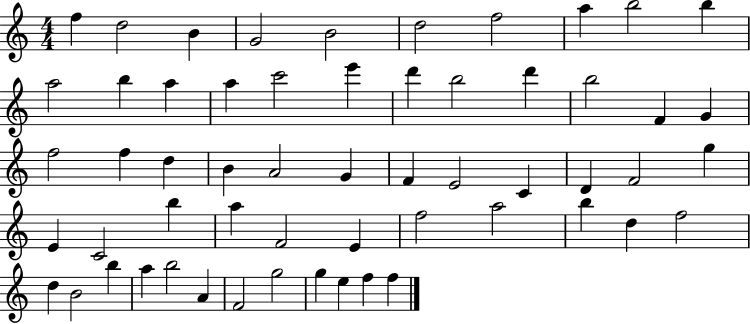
F5/q D5/h B4/q G4/h B4/h D5/h F5/h A5/q B5/h B5/q A5/h B5/q A5/q A5/q C6/h E6/q D6/q B5/h D6/q B5/h F4/q G4/q F5/h F5/q D5/q B4/q A4/h G4/q F4/q E4/h C4/q D4/q F4/h G5/q E4/q C4/h B5/q A5/q F4/h E4/q F5/h A5/h B5/q D5/q F5/h D5/q B4/h B5/q A5/q B5/h A4/q F4/h G5/h G5/q E5/q F5/q F5/q